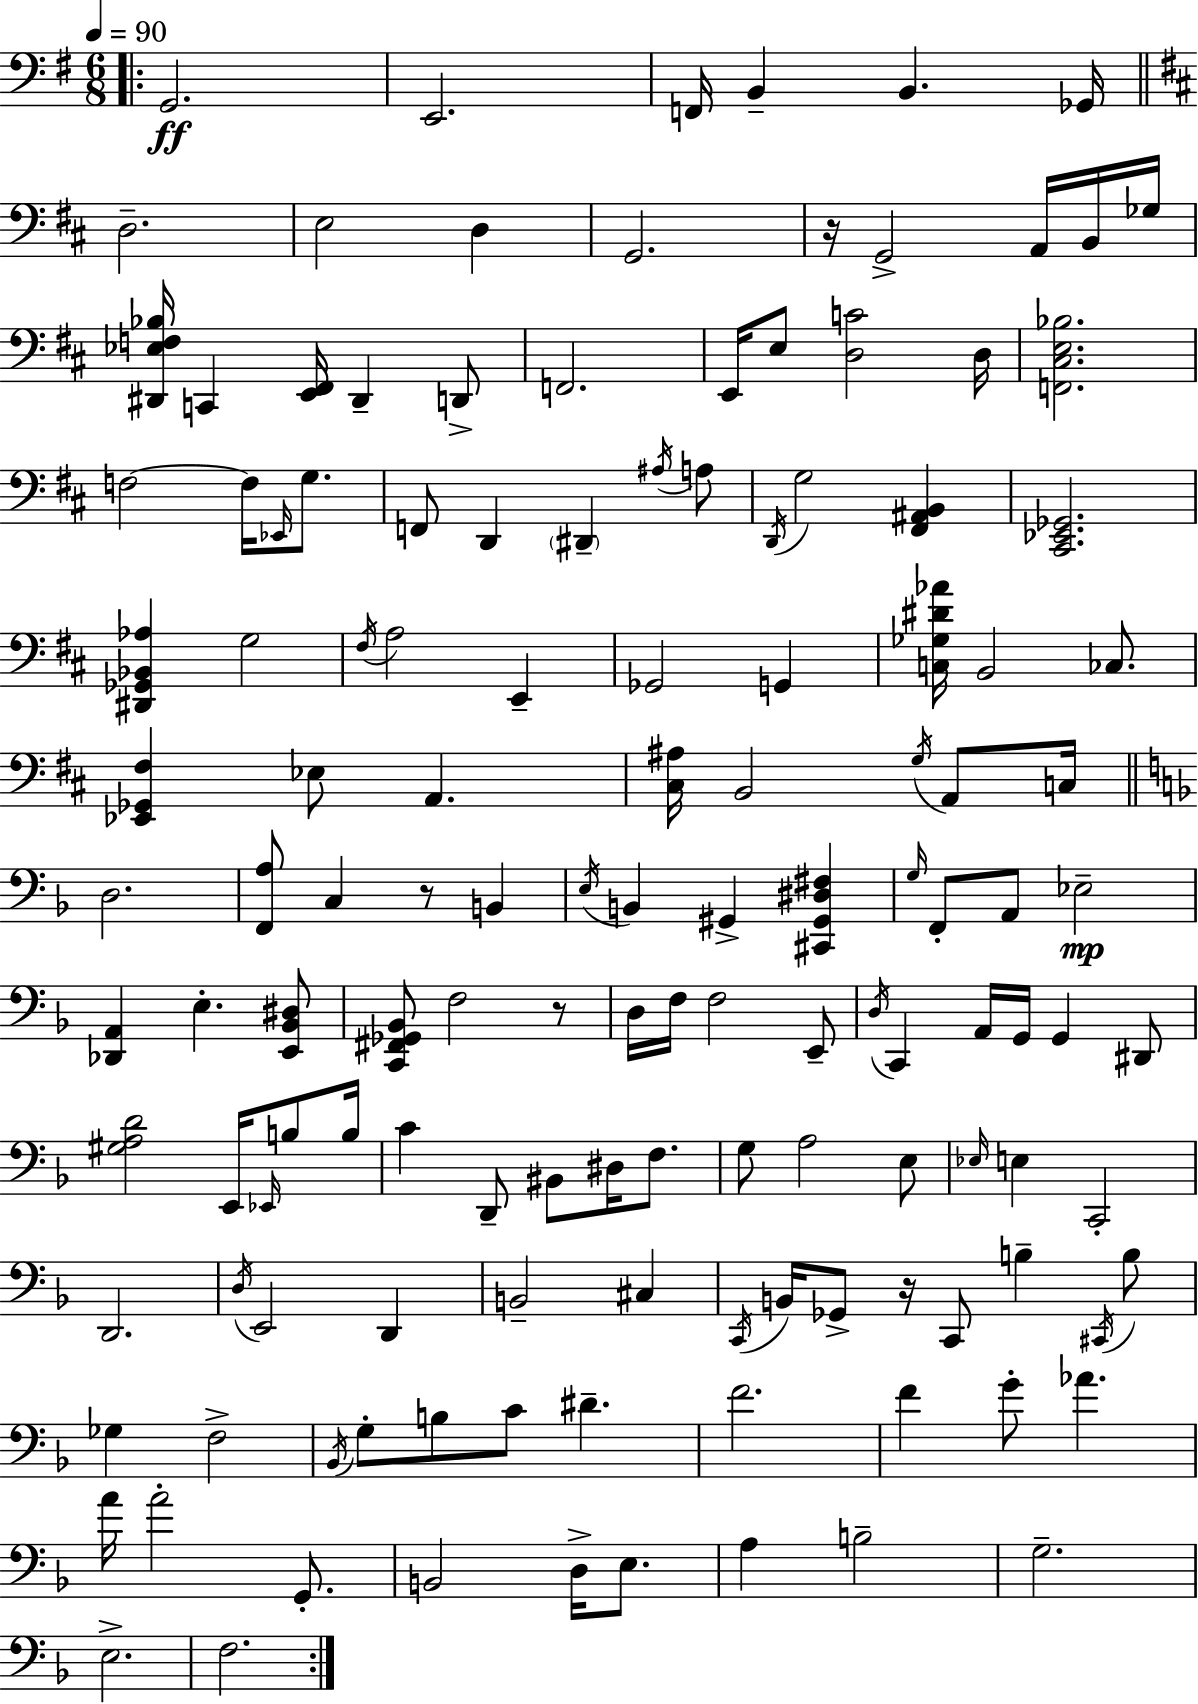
X:1
T:
M:6/8
L:1/8
Q:1/4=90
K:Em clef=bass
|: !ff!G,,6 | E,,6 | =F,,/2 !tenuto!B,,2 B,,3 _G,,/2 ||
K:D clef=bass
!tenuto!D,6 | E,4 D,2 | G,,6 | z/2 !accent!G,,4 A,,/2 B,,/2 _G,/2 |
[^D,,_E,=F,_B,]/2 =C,,2 [=E,,^F,,]/2 !tenuto!^D,,2 !accent!=D,, | =F,,6 | E,,/2 E, [D,=C]4 D,/2 | [=F,,C,E,_B,]6 |
=F,4- =F,/2 {_E,,/2} G,3/2 | =F,, D,,2 !tenuto!^D,,2 {/^A,/2} =A, | {/D,,/2} G,4 [F,,^A,,B,,]2 | [C,,_E,,_G,,]6 |
[^D,,_G,,_B,,_A,]2 =G,4 | {/F,/2} A,4 !tenuto!E,,2 | _G,,4 =G,,2 | [=C,_G,^D_A]/2 B,,4 _C,3/2 |
[_E,,_G,,F,]2 _E, A,,3 | [C,^A,]/2 B,,4 {/G,/2} =A,, =C,/2 ||
K:F clef=bass
D,6 | [F,,A,] C,2 z =B,,2 | {/E,/2} =B,,2 !accent!^G,,2 [^C,,^G,,^D,^F,]2 | {G,/2} .F,, A,, !mp!!tenuto!_E,4 |
[_D,,A,,]2 .E,3 [E,,B,,^D,] | [C,,^F,,_G,,B,,] =F,4 z | D,/2 F,/2 F,4 !tenuto!E,, | {/D,/2} C,,2 A,,/2 G,,/2 G,,2 ^D,, |
[^G,A,D]4 E,,/2 {_E,,/2} =B, =B,/2 | C2 !tenuto!D,, ^B,, ^D,/2 F,3/2 | G, A,4 E, | {_E,/2} =E,2 .C,,4 |
D,,6 | {/D,/2} E,,4 D,,2 | !tenuto!=B,,4 ^C,2 | {/C,,/2} =B,,/2 !accent!_G,, z/2 C,, !tenuto!=B,2 {/^C,,/2} =B, |
_G,2 !accent!F,4 | {/B,,/2} .G, =B, C !tenuto!^D3 | F6 | F2 .G _A3 |
A/2 .A4 .G,,3/2 | =B,,4 !accent!D,/2 E,3/2 | A,2 !tenuto!=B,4 | !tenuto!G,6 |
!accent!E,6 | F,6 :|